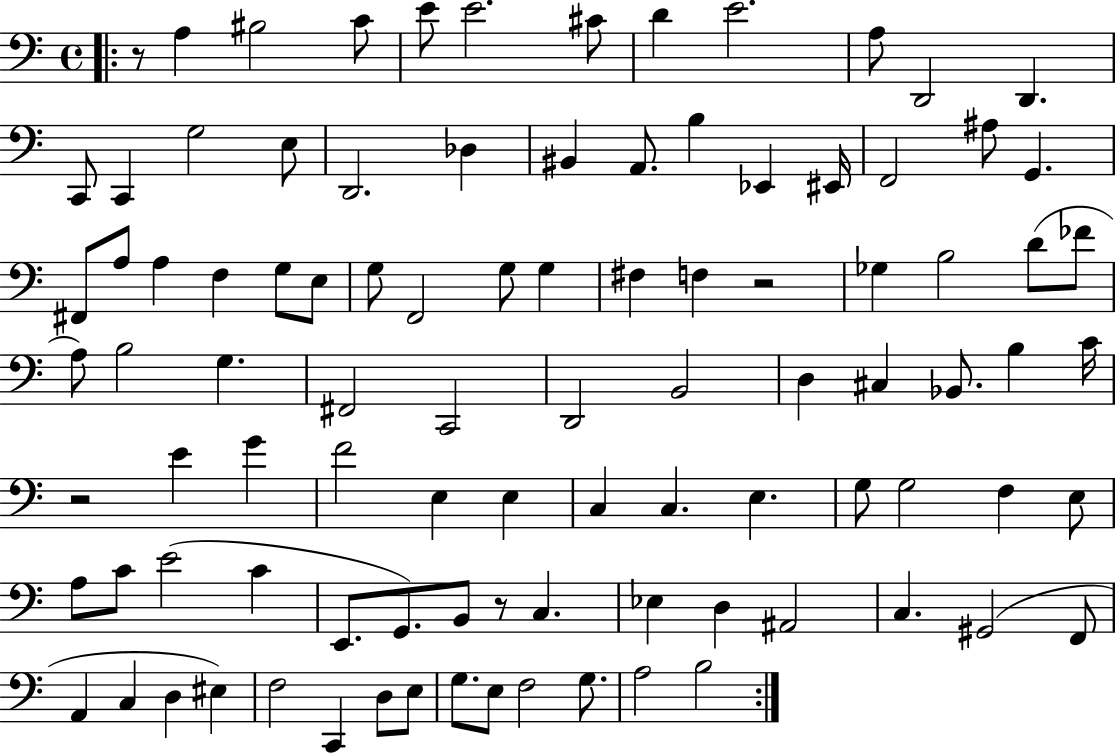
R/e A3/q B#3/h C4/e E4/e E4/h. C#4/e D4/q E4/h. A3/e D2/h D2/q. C2/e C2/q G3/h E3/e D2/h. Db3/q B#2/q A2/e. B3/q Eb2/q E#2/s F2/h A#3/e G2/q. F#2/e A3/e A3/q F3/q G3/e E3/e G3/e F2/h G3/e G3/q F#3/q F3/q R/h Gb3/q B3/h D4/e Fb4/e A3/e B3/h G3/q. F#2/h C2/h D2/h B2/h D3/q C#3/q Bb2/e. B3/q C4/s R/h E4/q G4/q F4/h E3/q E3/q C3/q C3/q. E3/q. G3/e G3/h F3/q E3/e A3/e C4/e E4/h C4/q E2/e. G2/e. B2/e R/e C3/q. Eb3/q D3/q A#2/h C3/q. G#2/h F2/e A2/q C3/q D3/q E#3/q F3/h C2/q D3/e E3/e G3/e. E3/e F3/h G3/e. A3/h B3/h